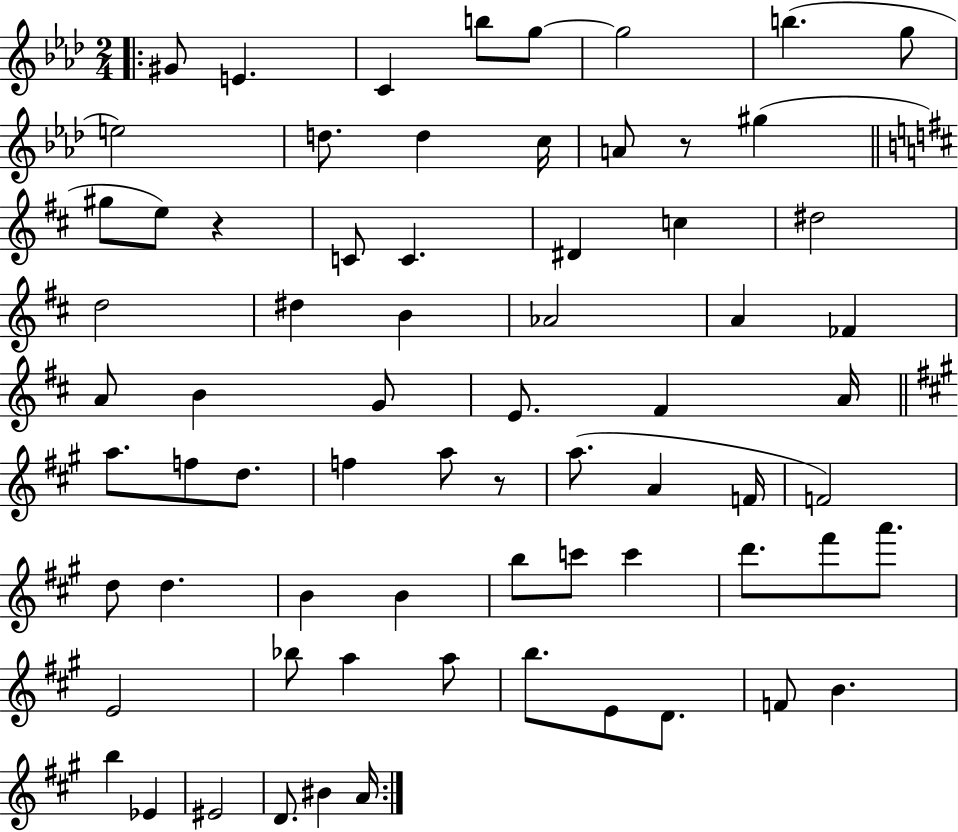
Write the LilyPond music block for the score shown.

{
  \clef treble
  \numericTimeSignature
  \time 2/4
  \key aes \major
  \repeat volta 2 { \bar ".|:" gis'8 e'4. | c'4 b''8 g''8~ | g''2 | b''4.( g''8 | \break e''2) | d''8. d''4 c''16 | a'8 r8 gis''4( | \bar "||" \break \key b \minor gis''8 e''8) r4 | c'8 c'4. | dis'4 c''4 | dis''2 | \break d''2 | dis''4 b'4 | aes'2 | a'4 fes'4 | \break a'8 b'4 g'8 | e'8. fis'4 a'16 | \bar "||" \break \key a \major a''8. f''8 d''8. | f''4 a''8 r8 | a''8.( a'4 f'16 | f'2) | \break d''8 d''4. | b'4 b'4 | b''8 c'''8 c'''4 | d'''8. fis'''8 a'''8. | \break e'2 | bes''8 a''4 a''8 | b''8. e'8 d'8. | f'8 b'4. | \break b''4 ees'4 | eis'2 | d'8. bis'4 a'16 | }
}